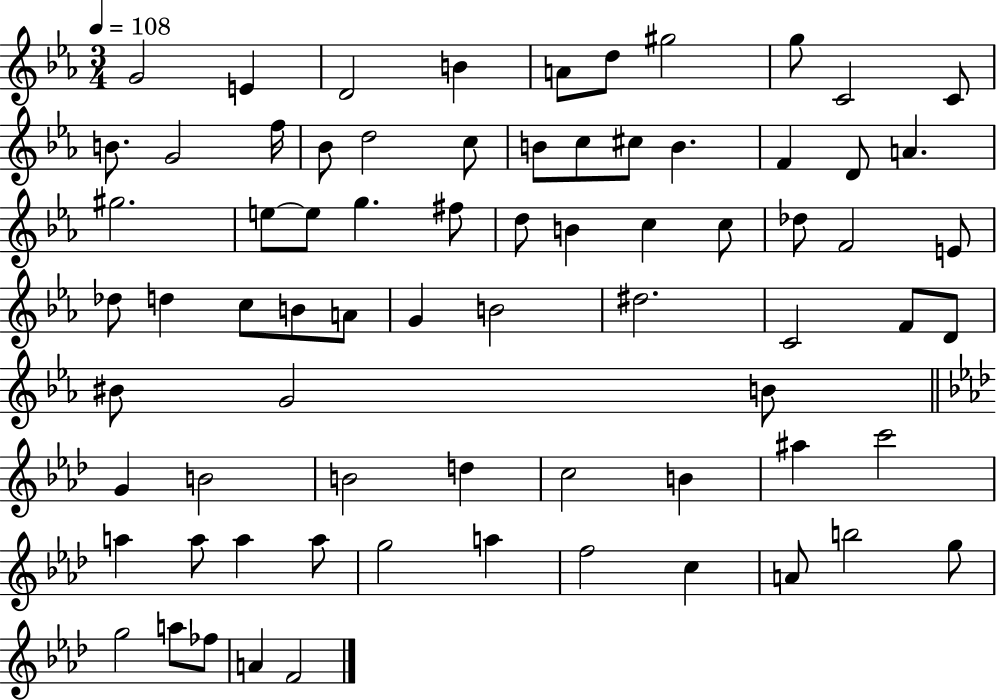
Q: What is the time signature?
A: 3/4